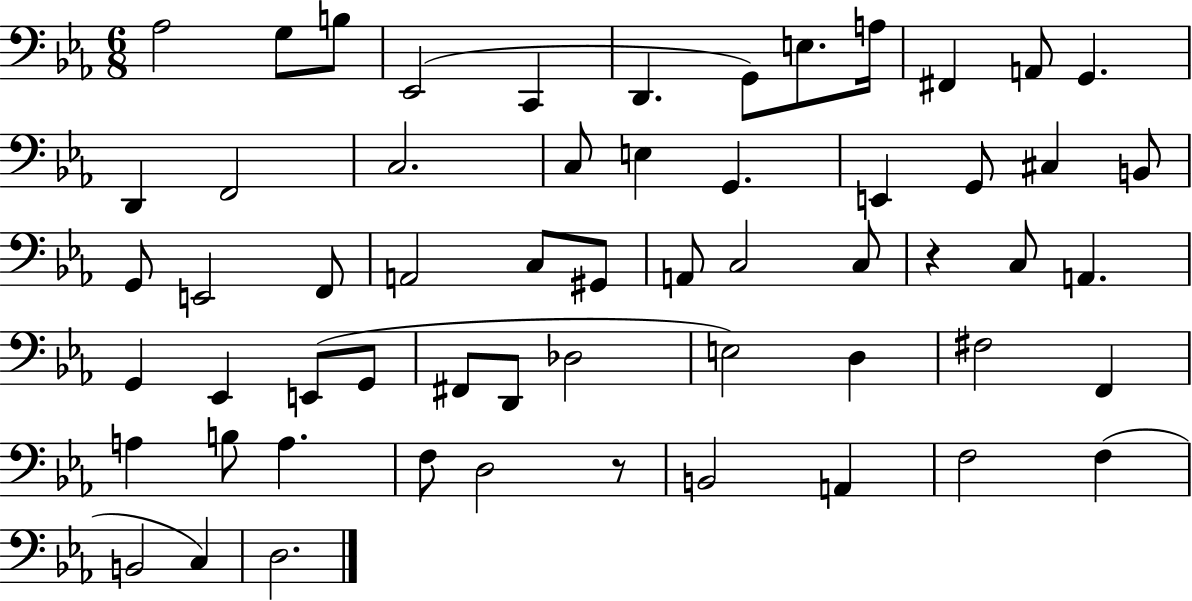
Ab3/h G3/e B3/e Eb2/h C2/q D2/q. G2/e E3/e. A3/s F#2/q A2/e G2/q. D2/q F2/h C3/h. C3/e E3/q G2/q. E2/q G2/e C#3/q B2/e G2/e E2/h F2/e A2/h C3/e G#2/e A2/e C3/h C3/e R/q C3/e A2/q. G2/q Eb2/q E2/e G2/e F#2/e D2/e Db3/h E3/h D3/q F#3/h F2/q A3/q B3/e A3/q. F3/e D3/h R/e B2/h A2/q F3/h F3/q B2/h C3/q D3/h.